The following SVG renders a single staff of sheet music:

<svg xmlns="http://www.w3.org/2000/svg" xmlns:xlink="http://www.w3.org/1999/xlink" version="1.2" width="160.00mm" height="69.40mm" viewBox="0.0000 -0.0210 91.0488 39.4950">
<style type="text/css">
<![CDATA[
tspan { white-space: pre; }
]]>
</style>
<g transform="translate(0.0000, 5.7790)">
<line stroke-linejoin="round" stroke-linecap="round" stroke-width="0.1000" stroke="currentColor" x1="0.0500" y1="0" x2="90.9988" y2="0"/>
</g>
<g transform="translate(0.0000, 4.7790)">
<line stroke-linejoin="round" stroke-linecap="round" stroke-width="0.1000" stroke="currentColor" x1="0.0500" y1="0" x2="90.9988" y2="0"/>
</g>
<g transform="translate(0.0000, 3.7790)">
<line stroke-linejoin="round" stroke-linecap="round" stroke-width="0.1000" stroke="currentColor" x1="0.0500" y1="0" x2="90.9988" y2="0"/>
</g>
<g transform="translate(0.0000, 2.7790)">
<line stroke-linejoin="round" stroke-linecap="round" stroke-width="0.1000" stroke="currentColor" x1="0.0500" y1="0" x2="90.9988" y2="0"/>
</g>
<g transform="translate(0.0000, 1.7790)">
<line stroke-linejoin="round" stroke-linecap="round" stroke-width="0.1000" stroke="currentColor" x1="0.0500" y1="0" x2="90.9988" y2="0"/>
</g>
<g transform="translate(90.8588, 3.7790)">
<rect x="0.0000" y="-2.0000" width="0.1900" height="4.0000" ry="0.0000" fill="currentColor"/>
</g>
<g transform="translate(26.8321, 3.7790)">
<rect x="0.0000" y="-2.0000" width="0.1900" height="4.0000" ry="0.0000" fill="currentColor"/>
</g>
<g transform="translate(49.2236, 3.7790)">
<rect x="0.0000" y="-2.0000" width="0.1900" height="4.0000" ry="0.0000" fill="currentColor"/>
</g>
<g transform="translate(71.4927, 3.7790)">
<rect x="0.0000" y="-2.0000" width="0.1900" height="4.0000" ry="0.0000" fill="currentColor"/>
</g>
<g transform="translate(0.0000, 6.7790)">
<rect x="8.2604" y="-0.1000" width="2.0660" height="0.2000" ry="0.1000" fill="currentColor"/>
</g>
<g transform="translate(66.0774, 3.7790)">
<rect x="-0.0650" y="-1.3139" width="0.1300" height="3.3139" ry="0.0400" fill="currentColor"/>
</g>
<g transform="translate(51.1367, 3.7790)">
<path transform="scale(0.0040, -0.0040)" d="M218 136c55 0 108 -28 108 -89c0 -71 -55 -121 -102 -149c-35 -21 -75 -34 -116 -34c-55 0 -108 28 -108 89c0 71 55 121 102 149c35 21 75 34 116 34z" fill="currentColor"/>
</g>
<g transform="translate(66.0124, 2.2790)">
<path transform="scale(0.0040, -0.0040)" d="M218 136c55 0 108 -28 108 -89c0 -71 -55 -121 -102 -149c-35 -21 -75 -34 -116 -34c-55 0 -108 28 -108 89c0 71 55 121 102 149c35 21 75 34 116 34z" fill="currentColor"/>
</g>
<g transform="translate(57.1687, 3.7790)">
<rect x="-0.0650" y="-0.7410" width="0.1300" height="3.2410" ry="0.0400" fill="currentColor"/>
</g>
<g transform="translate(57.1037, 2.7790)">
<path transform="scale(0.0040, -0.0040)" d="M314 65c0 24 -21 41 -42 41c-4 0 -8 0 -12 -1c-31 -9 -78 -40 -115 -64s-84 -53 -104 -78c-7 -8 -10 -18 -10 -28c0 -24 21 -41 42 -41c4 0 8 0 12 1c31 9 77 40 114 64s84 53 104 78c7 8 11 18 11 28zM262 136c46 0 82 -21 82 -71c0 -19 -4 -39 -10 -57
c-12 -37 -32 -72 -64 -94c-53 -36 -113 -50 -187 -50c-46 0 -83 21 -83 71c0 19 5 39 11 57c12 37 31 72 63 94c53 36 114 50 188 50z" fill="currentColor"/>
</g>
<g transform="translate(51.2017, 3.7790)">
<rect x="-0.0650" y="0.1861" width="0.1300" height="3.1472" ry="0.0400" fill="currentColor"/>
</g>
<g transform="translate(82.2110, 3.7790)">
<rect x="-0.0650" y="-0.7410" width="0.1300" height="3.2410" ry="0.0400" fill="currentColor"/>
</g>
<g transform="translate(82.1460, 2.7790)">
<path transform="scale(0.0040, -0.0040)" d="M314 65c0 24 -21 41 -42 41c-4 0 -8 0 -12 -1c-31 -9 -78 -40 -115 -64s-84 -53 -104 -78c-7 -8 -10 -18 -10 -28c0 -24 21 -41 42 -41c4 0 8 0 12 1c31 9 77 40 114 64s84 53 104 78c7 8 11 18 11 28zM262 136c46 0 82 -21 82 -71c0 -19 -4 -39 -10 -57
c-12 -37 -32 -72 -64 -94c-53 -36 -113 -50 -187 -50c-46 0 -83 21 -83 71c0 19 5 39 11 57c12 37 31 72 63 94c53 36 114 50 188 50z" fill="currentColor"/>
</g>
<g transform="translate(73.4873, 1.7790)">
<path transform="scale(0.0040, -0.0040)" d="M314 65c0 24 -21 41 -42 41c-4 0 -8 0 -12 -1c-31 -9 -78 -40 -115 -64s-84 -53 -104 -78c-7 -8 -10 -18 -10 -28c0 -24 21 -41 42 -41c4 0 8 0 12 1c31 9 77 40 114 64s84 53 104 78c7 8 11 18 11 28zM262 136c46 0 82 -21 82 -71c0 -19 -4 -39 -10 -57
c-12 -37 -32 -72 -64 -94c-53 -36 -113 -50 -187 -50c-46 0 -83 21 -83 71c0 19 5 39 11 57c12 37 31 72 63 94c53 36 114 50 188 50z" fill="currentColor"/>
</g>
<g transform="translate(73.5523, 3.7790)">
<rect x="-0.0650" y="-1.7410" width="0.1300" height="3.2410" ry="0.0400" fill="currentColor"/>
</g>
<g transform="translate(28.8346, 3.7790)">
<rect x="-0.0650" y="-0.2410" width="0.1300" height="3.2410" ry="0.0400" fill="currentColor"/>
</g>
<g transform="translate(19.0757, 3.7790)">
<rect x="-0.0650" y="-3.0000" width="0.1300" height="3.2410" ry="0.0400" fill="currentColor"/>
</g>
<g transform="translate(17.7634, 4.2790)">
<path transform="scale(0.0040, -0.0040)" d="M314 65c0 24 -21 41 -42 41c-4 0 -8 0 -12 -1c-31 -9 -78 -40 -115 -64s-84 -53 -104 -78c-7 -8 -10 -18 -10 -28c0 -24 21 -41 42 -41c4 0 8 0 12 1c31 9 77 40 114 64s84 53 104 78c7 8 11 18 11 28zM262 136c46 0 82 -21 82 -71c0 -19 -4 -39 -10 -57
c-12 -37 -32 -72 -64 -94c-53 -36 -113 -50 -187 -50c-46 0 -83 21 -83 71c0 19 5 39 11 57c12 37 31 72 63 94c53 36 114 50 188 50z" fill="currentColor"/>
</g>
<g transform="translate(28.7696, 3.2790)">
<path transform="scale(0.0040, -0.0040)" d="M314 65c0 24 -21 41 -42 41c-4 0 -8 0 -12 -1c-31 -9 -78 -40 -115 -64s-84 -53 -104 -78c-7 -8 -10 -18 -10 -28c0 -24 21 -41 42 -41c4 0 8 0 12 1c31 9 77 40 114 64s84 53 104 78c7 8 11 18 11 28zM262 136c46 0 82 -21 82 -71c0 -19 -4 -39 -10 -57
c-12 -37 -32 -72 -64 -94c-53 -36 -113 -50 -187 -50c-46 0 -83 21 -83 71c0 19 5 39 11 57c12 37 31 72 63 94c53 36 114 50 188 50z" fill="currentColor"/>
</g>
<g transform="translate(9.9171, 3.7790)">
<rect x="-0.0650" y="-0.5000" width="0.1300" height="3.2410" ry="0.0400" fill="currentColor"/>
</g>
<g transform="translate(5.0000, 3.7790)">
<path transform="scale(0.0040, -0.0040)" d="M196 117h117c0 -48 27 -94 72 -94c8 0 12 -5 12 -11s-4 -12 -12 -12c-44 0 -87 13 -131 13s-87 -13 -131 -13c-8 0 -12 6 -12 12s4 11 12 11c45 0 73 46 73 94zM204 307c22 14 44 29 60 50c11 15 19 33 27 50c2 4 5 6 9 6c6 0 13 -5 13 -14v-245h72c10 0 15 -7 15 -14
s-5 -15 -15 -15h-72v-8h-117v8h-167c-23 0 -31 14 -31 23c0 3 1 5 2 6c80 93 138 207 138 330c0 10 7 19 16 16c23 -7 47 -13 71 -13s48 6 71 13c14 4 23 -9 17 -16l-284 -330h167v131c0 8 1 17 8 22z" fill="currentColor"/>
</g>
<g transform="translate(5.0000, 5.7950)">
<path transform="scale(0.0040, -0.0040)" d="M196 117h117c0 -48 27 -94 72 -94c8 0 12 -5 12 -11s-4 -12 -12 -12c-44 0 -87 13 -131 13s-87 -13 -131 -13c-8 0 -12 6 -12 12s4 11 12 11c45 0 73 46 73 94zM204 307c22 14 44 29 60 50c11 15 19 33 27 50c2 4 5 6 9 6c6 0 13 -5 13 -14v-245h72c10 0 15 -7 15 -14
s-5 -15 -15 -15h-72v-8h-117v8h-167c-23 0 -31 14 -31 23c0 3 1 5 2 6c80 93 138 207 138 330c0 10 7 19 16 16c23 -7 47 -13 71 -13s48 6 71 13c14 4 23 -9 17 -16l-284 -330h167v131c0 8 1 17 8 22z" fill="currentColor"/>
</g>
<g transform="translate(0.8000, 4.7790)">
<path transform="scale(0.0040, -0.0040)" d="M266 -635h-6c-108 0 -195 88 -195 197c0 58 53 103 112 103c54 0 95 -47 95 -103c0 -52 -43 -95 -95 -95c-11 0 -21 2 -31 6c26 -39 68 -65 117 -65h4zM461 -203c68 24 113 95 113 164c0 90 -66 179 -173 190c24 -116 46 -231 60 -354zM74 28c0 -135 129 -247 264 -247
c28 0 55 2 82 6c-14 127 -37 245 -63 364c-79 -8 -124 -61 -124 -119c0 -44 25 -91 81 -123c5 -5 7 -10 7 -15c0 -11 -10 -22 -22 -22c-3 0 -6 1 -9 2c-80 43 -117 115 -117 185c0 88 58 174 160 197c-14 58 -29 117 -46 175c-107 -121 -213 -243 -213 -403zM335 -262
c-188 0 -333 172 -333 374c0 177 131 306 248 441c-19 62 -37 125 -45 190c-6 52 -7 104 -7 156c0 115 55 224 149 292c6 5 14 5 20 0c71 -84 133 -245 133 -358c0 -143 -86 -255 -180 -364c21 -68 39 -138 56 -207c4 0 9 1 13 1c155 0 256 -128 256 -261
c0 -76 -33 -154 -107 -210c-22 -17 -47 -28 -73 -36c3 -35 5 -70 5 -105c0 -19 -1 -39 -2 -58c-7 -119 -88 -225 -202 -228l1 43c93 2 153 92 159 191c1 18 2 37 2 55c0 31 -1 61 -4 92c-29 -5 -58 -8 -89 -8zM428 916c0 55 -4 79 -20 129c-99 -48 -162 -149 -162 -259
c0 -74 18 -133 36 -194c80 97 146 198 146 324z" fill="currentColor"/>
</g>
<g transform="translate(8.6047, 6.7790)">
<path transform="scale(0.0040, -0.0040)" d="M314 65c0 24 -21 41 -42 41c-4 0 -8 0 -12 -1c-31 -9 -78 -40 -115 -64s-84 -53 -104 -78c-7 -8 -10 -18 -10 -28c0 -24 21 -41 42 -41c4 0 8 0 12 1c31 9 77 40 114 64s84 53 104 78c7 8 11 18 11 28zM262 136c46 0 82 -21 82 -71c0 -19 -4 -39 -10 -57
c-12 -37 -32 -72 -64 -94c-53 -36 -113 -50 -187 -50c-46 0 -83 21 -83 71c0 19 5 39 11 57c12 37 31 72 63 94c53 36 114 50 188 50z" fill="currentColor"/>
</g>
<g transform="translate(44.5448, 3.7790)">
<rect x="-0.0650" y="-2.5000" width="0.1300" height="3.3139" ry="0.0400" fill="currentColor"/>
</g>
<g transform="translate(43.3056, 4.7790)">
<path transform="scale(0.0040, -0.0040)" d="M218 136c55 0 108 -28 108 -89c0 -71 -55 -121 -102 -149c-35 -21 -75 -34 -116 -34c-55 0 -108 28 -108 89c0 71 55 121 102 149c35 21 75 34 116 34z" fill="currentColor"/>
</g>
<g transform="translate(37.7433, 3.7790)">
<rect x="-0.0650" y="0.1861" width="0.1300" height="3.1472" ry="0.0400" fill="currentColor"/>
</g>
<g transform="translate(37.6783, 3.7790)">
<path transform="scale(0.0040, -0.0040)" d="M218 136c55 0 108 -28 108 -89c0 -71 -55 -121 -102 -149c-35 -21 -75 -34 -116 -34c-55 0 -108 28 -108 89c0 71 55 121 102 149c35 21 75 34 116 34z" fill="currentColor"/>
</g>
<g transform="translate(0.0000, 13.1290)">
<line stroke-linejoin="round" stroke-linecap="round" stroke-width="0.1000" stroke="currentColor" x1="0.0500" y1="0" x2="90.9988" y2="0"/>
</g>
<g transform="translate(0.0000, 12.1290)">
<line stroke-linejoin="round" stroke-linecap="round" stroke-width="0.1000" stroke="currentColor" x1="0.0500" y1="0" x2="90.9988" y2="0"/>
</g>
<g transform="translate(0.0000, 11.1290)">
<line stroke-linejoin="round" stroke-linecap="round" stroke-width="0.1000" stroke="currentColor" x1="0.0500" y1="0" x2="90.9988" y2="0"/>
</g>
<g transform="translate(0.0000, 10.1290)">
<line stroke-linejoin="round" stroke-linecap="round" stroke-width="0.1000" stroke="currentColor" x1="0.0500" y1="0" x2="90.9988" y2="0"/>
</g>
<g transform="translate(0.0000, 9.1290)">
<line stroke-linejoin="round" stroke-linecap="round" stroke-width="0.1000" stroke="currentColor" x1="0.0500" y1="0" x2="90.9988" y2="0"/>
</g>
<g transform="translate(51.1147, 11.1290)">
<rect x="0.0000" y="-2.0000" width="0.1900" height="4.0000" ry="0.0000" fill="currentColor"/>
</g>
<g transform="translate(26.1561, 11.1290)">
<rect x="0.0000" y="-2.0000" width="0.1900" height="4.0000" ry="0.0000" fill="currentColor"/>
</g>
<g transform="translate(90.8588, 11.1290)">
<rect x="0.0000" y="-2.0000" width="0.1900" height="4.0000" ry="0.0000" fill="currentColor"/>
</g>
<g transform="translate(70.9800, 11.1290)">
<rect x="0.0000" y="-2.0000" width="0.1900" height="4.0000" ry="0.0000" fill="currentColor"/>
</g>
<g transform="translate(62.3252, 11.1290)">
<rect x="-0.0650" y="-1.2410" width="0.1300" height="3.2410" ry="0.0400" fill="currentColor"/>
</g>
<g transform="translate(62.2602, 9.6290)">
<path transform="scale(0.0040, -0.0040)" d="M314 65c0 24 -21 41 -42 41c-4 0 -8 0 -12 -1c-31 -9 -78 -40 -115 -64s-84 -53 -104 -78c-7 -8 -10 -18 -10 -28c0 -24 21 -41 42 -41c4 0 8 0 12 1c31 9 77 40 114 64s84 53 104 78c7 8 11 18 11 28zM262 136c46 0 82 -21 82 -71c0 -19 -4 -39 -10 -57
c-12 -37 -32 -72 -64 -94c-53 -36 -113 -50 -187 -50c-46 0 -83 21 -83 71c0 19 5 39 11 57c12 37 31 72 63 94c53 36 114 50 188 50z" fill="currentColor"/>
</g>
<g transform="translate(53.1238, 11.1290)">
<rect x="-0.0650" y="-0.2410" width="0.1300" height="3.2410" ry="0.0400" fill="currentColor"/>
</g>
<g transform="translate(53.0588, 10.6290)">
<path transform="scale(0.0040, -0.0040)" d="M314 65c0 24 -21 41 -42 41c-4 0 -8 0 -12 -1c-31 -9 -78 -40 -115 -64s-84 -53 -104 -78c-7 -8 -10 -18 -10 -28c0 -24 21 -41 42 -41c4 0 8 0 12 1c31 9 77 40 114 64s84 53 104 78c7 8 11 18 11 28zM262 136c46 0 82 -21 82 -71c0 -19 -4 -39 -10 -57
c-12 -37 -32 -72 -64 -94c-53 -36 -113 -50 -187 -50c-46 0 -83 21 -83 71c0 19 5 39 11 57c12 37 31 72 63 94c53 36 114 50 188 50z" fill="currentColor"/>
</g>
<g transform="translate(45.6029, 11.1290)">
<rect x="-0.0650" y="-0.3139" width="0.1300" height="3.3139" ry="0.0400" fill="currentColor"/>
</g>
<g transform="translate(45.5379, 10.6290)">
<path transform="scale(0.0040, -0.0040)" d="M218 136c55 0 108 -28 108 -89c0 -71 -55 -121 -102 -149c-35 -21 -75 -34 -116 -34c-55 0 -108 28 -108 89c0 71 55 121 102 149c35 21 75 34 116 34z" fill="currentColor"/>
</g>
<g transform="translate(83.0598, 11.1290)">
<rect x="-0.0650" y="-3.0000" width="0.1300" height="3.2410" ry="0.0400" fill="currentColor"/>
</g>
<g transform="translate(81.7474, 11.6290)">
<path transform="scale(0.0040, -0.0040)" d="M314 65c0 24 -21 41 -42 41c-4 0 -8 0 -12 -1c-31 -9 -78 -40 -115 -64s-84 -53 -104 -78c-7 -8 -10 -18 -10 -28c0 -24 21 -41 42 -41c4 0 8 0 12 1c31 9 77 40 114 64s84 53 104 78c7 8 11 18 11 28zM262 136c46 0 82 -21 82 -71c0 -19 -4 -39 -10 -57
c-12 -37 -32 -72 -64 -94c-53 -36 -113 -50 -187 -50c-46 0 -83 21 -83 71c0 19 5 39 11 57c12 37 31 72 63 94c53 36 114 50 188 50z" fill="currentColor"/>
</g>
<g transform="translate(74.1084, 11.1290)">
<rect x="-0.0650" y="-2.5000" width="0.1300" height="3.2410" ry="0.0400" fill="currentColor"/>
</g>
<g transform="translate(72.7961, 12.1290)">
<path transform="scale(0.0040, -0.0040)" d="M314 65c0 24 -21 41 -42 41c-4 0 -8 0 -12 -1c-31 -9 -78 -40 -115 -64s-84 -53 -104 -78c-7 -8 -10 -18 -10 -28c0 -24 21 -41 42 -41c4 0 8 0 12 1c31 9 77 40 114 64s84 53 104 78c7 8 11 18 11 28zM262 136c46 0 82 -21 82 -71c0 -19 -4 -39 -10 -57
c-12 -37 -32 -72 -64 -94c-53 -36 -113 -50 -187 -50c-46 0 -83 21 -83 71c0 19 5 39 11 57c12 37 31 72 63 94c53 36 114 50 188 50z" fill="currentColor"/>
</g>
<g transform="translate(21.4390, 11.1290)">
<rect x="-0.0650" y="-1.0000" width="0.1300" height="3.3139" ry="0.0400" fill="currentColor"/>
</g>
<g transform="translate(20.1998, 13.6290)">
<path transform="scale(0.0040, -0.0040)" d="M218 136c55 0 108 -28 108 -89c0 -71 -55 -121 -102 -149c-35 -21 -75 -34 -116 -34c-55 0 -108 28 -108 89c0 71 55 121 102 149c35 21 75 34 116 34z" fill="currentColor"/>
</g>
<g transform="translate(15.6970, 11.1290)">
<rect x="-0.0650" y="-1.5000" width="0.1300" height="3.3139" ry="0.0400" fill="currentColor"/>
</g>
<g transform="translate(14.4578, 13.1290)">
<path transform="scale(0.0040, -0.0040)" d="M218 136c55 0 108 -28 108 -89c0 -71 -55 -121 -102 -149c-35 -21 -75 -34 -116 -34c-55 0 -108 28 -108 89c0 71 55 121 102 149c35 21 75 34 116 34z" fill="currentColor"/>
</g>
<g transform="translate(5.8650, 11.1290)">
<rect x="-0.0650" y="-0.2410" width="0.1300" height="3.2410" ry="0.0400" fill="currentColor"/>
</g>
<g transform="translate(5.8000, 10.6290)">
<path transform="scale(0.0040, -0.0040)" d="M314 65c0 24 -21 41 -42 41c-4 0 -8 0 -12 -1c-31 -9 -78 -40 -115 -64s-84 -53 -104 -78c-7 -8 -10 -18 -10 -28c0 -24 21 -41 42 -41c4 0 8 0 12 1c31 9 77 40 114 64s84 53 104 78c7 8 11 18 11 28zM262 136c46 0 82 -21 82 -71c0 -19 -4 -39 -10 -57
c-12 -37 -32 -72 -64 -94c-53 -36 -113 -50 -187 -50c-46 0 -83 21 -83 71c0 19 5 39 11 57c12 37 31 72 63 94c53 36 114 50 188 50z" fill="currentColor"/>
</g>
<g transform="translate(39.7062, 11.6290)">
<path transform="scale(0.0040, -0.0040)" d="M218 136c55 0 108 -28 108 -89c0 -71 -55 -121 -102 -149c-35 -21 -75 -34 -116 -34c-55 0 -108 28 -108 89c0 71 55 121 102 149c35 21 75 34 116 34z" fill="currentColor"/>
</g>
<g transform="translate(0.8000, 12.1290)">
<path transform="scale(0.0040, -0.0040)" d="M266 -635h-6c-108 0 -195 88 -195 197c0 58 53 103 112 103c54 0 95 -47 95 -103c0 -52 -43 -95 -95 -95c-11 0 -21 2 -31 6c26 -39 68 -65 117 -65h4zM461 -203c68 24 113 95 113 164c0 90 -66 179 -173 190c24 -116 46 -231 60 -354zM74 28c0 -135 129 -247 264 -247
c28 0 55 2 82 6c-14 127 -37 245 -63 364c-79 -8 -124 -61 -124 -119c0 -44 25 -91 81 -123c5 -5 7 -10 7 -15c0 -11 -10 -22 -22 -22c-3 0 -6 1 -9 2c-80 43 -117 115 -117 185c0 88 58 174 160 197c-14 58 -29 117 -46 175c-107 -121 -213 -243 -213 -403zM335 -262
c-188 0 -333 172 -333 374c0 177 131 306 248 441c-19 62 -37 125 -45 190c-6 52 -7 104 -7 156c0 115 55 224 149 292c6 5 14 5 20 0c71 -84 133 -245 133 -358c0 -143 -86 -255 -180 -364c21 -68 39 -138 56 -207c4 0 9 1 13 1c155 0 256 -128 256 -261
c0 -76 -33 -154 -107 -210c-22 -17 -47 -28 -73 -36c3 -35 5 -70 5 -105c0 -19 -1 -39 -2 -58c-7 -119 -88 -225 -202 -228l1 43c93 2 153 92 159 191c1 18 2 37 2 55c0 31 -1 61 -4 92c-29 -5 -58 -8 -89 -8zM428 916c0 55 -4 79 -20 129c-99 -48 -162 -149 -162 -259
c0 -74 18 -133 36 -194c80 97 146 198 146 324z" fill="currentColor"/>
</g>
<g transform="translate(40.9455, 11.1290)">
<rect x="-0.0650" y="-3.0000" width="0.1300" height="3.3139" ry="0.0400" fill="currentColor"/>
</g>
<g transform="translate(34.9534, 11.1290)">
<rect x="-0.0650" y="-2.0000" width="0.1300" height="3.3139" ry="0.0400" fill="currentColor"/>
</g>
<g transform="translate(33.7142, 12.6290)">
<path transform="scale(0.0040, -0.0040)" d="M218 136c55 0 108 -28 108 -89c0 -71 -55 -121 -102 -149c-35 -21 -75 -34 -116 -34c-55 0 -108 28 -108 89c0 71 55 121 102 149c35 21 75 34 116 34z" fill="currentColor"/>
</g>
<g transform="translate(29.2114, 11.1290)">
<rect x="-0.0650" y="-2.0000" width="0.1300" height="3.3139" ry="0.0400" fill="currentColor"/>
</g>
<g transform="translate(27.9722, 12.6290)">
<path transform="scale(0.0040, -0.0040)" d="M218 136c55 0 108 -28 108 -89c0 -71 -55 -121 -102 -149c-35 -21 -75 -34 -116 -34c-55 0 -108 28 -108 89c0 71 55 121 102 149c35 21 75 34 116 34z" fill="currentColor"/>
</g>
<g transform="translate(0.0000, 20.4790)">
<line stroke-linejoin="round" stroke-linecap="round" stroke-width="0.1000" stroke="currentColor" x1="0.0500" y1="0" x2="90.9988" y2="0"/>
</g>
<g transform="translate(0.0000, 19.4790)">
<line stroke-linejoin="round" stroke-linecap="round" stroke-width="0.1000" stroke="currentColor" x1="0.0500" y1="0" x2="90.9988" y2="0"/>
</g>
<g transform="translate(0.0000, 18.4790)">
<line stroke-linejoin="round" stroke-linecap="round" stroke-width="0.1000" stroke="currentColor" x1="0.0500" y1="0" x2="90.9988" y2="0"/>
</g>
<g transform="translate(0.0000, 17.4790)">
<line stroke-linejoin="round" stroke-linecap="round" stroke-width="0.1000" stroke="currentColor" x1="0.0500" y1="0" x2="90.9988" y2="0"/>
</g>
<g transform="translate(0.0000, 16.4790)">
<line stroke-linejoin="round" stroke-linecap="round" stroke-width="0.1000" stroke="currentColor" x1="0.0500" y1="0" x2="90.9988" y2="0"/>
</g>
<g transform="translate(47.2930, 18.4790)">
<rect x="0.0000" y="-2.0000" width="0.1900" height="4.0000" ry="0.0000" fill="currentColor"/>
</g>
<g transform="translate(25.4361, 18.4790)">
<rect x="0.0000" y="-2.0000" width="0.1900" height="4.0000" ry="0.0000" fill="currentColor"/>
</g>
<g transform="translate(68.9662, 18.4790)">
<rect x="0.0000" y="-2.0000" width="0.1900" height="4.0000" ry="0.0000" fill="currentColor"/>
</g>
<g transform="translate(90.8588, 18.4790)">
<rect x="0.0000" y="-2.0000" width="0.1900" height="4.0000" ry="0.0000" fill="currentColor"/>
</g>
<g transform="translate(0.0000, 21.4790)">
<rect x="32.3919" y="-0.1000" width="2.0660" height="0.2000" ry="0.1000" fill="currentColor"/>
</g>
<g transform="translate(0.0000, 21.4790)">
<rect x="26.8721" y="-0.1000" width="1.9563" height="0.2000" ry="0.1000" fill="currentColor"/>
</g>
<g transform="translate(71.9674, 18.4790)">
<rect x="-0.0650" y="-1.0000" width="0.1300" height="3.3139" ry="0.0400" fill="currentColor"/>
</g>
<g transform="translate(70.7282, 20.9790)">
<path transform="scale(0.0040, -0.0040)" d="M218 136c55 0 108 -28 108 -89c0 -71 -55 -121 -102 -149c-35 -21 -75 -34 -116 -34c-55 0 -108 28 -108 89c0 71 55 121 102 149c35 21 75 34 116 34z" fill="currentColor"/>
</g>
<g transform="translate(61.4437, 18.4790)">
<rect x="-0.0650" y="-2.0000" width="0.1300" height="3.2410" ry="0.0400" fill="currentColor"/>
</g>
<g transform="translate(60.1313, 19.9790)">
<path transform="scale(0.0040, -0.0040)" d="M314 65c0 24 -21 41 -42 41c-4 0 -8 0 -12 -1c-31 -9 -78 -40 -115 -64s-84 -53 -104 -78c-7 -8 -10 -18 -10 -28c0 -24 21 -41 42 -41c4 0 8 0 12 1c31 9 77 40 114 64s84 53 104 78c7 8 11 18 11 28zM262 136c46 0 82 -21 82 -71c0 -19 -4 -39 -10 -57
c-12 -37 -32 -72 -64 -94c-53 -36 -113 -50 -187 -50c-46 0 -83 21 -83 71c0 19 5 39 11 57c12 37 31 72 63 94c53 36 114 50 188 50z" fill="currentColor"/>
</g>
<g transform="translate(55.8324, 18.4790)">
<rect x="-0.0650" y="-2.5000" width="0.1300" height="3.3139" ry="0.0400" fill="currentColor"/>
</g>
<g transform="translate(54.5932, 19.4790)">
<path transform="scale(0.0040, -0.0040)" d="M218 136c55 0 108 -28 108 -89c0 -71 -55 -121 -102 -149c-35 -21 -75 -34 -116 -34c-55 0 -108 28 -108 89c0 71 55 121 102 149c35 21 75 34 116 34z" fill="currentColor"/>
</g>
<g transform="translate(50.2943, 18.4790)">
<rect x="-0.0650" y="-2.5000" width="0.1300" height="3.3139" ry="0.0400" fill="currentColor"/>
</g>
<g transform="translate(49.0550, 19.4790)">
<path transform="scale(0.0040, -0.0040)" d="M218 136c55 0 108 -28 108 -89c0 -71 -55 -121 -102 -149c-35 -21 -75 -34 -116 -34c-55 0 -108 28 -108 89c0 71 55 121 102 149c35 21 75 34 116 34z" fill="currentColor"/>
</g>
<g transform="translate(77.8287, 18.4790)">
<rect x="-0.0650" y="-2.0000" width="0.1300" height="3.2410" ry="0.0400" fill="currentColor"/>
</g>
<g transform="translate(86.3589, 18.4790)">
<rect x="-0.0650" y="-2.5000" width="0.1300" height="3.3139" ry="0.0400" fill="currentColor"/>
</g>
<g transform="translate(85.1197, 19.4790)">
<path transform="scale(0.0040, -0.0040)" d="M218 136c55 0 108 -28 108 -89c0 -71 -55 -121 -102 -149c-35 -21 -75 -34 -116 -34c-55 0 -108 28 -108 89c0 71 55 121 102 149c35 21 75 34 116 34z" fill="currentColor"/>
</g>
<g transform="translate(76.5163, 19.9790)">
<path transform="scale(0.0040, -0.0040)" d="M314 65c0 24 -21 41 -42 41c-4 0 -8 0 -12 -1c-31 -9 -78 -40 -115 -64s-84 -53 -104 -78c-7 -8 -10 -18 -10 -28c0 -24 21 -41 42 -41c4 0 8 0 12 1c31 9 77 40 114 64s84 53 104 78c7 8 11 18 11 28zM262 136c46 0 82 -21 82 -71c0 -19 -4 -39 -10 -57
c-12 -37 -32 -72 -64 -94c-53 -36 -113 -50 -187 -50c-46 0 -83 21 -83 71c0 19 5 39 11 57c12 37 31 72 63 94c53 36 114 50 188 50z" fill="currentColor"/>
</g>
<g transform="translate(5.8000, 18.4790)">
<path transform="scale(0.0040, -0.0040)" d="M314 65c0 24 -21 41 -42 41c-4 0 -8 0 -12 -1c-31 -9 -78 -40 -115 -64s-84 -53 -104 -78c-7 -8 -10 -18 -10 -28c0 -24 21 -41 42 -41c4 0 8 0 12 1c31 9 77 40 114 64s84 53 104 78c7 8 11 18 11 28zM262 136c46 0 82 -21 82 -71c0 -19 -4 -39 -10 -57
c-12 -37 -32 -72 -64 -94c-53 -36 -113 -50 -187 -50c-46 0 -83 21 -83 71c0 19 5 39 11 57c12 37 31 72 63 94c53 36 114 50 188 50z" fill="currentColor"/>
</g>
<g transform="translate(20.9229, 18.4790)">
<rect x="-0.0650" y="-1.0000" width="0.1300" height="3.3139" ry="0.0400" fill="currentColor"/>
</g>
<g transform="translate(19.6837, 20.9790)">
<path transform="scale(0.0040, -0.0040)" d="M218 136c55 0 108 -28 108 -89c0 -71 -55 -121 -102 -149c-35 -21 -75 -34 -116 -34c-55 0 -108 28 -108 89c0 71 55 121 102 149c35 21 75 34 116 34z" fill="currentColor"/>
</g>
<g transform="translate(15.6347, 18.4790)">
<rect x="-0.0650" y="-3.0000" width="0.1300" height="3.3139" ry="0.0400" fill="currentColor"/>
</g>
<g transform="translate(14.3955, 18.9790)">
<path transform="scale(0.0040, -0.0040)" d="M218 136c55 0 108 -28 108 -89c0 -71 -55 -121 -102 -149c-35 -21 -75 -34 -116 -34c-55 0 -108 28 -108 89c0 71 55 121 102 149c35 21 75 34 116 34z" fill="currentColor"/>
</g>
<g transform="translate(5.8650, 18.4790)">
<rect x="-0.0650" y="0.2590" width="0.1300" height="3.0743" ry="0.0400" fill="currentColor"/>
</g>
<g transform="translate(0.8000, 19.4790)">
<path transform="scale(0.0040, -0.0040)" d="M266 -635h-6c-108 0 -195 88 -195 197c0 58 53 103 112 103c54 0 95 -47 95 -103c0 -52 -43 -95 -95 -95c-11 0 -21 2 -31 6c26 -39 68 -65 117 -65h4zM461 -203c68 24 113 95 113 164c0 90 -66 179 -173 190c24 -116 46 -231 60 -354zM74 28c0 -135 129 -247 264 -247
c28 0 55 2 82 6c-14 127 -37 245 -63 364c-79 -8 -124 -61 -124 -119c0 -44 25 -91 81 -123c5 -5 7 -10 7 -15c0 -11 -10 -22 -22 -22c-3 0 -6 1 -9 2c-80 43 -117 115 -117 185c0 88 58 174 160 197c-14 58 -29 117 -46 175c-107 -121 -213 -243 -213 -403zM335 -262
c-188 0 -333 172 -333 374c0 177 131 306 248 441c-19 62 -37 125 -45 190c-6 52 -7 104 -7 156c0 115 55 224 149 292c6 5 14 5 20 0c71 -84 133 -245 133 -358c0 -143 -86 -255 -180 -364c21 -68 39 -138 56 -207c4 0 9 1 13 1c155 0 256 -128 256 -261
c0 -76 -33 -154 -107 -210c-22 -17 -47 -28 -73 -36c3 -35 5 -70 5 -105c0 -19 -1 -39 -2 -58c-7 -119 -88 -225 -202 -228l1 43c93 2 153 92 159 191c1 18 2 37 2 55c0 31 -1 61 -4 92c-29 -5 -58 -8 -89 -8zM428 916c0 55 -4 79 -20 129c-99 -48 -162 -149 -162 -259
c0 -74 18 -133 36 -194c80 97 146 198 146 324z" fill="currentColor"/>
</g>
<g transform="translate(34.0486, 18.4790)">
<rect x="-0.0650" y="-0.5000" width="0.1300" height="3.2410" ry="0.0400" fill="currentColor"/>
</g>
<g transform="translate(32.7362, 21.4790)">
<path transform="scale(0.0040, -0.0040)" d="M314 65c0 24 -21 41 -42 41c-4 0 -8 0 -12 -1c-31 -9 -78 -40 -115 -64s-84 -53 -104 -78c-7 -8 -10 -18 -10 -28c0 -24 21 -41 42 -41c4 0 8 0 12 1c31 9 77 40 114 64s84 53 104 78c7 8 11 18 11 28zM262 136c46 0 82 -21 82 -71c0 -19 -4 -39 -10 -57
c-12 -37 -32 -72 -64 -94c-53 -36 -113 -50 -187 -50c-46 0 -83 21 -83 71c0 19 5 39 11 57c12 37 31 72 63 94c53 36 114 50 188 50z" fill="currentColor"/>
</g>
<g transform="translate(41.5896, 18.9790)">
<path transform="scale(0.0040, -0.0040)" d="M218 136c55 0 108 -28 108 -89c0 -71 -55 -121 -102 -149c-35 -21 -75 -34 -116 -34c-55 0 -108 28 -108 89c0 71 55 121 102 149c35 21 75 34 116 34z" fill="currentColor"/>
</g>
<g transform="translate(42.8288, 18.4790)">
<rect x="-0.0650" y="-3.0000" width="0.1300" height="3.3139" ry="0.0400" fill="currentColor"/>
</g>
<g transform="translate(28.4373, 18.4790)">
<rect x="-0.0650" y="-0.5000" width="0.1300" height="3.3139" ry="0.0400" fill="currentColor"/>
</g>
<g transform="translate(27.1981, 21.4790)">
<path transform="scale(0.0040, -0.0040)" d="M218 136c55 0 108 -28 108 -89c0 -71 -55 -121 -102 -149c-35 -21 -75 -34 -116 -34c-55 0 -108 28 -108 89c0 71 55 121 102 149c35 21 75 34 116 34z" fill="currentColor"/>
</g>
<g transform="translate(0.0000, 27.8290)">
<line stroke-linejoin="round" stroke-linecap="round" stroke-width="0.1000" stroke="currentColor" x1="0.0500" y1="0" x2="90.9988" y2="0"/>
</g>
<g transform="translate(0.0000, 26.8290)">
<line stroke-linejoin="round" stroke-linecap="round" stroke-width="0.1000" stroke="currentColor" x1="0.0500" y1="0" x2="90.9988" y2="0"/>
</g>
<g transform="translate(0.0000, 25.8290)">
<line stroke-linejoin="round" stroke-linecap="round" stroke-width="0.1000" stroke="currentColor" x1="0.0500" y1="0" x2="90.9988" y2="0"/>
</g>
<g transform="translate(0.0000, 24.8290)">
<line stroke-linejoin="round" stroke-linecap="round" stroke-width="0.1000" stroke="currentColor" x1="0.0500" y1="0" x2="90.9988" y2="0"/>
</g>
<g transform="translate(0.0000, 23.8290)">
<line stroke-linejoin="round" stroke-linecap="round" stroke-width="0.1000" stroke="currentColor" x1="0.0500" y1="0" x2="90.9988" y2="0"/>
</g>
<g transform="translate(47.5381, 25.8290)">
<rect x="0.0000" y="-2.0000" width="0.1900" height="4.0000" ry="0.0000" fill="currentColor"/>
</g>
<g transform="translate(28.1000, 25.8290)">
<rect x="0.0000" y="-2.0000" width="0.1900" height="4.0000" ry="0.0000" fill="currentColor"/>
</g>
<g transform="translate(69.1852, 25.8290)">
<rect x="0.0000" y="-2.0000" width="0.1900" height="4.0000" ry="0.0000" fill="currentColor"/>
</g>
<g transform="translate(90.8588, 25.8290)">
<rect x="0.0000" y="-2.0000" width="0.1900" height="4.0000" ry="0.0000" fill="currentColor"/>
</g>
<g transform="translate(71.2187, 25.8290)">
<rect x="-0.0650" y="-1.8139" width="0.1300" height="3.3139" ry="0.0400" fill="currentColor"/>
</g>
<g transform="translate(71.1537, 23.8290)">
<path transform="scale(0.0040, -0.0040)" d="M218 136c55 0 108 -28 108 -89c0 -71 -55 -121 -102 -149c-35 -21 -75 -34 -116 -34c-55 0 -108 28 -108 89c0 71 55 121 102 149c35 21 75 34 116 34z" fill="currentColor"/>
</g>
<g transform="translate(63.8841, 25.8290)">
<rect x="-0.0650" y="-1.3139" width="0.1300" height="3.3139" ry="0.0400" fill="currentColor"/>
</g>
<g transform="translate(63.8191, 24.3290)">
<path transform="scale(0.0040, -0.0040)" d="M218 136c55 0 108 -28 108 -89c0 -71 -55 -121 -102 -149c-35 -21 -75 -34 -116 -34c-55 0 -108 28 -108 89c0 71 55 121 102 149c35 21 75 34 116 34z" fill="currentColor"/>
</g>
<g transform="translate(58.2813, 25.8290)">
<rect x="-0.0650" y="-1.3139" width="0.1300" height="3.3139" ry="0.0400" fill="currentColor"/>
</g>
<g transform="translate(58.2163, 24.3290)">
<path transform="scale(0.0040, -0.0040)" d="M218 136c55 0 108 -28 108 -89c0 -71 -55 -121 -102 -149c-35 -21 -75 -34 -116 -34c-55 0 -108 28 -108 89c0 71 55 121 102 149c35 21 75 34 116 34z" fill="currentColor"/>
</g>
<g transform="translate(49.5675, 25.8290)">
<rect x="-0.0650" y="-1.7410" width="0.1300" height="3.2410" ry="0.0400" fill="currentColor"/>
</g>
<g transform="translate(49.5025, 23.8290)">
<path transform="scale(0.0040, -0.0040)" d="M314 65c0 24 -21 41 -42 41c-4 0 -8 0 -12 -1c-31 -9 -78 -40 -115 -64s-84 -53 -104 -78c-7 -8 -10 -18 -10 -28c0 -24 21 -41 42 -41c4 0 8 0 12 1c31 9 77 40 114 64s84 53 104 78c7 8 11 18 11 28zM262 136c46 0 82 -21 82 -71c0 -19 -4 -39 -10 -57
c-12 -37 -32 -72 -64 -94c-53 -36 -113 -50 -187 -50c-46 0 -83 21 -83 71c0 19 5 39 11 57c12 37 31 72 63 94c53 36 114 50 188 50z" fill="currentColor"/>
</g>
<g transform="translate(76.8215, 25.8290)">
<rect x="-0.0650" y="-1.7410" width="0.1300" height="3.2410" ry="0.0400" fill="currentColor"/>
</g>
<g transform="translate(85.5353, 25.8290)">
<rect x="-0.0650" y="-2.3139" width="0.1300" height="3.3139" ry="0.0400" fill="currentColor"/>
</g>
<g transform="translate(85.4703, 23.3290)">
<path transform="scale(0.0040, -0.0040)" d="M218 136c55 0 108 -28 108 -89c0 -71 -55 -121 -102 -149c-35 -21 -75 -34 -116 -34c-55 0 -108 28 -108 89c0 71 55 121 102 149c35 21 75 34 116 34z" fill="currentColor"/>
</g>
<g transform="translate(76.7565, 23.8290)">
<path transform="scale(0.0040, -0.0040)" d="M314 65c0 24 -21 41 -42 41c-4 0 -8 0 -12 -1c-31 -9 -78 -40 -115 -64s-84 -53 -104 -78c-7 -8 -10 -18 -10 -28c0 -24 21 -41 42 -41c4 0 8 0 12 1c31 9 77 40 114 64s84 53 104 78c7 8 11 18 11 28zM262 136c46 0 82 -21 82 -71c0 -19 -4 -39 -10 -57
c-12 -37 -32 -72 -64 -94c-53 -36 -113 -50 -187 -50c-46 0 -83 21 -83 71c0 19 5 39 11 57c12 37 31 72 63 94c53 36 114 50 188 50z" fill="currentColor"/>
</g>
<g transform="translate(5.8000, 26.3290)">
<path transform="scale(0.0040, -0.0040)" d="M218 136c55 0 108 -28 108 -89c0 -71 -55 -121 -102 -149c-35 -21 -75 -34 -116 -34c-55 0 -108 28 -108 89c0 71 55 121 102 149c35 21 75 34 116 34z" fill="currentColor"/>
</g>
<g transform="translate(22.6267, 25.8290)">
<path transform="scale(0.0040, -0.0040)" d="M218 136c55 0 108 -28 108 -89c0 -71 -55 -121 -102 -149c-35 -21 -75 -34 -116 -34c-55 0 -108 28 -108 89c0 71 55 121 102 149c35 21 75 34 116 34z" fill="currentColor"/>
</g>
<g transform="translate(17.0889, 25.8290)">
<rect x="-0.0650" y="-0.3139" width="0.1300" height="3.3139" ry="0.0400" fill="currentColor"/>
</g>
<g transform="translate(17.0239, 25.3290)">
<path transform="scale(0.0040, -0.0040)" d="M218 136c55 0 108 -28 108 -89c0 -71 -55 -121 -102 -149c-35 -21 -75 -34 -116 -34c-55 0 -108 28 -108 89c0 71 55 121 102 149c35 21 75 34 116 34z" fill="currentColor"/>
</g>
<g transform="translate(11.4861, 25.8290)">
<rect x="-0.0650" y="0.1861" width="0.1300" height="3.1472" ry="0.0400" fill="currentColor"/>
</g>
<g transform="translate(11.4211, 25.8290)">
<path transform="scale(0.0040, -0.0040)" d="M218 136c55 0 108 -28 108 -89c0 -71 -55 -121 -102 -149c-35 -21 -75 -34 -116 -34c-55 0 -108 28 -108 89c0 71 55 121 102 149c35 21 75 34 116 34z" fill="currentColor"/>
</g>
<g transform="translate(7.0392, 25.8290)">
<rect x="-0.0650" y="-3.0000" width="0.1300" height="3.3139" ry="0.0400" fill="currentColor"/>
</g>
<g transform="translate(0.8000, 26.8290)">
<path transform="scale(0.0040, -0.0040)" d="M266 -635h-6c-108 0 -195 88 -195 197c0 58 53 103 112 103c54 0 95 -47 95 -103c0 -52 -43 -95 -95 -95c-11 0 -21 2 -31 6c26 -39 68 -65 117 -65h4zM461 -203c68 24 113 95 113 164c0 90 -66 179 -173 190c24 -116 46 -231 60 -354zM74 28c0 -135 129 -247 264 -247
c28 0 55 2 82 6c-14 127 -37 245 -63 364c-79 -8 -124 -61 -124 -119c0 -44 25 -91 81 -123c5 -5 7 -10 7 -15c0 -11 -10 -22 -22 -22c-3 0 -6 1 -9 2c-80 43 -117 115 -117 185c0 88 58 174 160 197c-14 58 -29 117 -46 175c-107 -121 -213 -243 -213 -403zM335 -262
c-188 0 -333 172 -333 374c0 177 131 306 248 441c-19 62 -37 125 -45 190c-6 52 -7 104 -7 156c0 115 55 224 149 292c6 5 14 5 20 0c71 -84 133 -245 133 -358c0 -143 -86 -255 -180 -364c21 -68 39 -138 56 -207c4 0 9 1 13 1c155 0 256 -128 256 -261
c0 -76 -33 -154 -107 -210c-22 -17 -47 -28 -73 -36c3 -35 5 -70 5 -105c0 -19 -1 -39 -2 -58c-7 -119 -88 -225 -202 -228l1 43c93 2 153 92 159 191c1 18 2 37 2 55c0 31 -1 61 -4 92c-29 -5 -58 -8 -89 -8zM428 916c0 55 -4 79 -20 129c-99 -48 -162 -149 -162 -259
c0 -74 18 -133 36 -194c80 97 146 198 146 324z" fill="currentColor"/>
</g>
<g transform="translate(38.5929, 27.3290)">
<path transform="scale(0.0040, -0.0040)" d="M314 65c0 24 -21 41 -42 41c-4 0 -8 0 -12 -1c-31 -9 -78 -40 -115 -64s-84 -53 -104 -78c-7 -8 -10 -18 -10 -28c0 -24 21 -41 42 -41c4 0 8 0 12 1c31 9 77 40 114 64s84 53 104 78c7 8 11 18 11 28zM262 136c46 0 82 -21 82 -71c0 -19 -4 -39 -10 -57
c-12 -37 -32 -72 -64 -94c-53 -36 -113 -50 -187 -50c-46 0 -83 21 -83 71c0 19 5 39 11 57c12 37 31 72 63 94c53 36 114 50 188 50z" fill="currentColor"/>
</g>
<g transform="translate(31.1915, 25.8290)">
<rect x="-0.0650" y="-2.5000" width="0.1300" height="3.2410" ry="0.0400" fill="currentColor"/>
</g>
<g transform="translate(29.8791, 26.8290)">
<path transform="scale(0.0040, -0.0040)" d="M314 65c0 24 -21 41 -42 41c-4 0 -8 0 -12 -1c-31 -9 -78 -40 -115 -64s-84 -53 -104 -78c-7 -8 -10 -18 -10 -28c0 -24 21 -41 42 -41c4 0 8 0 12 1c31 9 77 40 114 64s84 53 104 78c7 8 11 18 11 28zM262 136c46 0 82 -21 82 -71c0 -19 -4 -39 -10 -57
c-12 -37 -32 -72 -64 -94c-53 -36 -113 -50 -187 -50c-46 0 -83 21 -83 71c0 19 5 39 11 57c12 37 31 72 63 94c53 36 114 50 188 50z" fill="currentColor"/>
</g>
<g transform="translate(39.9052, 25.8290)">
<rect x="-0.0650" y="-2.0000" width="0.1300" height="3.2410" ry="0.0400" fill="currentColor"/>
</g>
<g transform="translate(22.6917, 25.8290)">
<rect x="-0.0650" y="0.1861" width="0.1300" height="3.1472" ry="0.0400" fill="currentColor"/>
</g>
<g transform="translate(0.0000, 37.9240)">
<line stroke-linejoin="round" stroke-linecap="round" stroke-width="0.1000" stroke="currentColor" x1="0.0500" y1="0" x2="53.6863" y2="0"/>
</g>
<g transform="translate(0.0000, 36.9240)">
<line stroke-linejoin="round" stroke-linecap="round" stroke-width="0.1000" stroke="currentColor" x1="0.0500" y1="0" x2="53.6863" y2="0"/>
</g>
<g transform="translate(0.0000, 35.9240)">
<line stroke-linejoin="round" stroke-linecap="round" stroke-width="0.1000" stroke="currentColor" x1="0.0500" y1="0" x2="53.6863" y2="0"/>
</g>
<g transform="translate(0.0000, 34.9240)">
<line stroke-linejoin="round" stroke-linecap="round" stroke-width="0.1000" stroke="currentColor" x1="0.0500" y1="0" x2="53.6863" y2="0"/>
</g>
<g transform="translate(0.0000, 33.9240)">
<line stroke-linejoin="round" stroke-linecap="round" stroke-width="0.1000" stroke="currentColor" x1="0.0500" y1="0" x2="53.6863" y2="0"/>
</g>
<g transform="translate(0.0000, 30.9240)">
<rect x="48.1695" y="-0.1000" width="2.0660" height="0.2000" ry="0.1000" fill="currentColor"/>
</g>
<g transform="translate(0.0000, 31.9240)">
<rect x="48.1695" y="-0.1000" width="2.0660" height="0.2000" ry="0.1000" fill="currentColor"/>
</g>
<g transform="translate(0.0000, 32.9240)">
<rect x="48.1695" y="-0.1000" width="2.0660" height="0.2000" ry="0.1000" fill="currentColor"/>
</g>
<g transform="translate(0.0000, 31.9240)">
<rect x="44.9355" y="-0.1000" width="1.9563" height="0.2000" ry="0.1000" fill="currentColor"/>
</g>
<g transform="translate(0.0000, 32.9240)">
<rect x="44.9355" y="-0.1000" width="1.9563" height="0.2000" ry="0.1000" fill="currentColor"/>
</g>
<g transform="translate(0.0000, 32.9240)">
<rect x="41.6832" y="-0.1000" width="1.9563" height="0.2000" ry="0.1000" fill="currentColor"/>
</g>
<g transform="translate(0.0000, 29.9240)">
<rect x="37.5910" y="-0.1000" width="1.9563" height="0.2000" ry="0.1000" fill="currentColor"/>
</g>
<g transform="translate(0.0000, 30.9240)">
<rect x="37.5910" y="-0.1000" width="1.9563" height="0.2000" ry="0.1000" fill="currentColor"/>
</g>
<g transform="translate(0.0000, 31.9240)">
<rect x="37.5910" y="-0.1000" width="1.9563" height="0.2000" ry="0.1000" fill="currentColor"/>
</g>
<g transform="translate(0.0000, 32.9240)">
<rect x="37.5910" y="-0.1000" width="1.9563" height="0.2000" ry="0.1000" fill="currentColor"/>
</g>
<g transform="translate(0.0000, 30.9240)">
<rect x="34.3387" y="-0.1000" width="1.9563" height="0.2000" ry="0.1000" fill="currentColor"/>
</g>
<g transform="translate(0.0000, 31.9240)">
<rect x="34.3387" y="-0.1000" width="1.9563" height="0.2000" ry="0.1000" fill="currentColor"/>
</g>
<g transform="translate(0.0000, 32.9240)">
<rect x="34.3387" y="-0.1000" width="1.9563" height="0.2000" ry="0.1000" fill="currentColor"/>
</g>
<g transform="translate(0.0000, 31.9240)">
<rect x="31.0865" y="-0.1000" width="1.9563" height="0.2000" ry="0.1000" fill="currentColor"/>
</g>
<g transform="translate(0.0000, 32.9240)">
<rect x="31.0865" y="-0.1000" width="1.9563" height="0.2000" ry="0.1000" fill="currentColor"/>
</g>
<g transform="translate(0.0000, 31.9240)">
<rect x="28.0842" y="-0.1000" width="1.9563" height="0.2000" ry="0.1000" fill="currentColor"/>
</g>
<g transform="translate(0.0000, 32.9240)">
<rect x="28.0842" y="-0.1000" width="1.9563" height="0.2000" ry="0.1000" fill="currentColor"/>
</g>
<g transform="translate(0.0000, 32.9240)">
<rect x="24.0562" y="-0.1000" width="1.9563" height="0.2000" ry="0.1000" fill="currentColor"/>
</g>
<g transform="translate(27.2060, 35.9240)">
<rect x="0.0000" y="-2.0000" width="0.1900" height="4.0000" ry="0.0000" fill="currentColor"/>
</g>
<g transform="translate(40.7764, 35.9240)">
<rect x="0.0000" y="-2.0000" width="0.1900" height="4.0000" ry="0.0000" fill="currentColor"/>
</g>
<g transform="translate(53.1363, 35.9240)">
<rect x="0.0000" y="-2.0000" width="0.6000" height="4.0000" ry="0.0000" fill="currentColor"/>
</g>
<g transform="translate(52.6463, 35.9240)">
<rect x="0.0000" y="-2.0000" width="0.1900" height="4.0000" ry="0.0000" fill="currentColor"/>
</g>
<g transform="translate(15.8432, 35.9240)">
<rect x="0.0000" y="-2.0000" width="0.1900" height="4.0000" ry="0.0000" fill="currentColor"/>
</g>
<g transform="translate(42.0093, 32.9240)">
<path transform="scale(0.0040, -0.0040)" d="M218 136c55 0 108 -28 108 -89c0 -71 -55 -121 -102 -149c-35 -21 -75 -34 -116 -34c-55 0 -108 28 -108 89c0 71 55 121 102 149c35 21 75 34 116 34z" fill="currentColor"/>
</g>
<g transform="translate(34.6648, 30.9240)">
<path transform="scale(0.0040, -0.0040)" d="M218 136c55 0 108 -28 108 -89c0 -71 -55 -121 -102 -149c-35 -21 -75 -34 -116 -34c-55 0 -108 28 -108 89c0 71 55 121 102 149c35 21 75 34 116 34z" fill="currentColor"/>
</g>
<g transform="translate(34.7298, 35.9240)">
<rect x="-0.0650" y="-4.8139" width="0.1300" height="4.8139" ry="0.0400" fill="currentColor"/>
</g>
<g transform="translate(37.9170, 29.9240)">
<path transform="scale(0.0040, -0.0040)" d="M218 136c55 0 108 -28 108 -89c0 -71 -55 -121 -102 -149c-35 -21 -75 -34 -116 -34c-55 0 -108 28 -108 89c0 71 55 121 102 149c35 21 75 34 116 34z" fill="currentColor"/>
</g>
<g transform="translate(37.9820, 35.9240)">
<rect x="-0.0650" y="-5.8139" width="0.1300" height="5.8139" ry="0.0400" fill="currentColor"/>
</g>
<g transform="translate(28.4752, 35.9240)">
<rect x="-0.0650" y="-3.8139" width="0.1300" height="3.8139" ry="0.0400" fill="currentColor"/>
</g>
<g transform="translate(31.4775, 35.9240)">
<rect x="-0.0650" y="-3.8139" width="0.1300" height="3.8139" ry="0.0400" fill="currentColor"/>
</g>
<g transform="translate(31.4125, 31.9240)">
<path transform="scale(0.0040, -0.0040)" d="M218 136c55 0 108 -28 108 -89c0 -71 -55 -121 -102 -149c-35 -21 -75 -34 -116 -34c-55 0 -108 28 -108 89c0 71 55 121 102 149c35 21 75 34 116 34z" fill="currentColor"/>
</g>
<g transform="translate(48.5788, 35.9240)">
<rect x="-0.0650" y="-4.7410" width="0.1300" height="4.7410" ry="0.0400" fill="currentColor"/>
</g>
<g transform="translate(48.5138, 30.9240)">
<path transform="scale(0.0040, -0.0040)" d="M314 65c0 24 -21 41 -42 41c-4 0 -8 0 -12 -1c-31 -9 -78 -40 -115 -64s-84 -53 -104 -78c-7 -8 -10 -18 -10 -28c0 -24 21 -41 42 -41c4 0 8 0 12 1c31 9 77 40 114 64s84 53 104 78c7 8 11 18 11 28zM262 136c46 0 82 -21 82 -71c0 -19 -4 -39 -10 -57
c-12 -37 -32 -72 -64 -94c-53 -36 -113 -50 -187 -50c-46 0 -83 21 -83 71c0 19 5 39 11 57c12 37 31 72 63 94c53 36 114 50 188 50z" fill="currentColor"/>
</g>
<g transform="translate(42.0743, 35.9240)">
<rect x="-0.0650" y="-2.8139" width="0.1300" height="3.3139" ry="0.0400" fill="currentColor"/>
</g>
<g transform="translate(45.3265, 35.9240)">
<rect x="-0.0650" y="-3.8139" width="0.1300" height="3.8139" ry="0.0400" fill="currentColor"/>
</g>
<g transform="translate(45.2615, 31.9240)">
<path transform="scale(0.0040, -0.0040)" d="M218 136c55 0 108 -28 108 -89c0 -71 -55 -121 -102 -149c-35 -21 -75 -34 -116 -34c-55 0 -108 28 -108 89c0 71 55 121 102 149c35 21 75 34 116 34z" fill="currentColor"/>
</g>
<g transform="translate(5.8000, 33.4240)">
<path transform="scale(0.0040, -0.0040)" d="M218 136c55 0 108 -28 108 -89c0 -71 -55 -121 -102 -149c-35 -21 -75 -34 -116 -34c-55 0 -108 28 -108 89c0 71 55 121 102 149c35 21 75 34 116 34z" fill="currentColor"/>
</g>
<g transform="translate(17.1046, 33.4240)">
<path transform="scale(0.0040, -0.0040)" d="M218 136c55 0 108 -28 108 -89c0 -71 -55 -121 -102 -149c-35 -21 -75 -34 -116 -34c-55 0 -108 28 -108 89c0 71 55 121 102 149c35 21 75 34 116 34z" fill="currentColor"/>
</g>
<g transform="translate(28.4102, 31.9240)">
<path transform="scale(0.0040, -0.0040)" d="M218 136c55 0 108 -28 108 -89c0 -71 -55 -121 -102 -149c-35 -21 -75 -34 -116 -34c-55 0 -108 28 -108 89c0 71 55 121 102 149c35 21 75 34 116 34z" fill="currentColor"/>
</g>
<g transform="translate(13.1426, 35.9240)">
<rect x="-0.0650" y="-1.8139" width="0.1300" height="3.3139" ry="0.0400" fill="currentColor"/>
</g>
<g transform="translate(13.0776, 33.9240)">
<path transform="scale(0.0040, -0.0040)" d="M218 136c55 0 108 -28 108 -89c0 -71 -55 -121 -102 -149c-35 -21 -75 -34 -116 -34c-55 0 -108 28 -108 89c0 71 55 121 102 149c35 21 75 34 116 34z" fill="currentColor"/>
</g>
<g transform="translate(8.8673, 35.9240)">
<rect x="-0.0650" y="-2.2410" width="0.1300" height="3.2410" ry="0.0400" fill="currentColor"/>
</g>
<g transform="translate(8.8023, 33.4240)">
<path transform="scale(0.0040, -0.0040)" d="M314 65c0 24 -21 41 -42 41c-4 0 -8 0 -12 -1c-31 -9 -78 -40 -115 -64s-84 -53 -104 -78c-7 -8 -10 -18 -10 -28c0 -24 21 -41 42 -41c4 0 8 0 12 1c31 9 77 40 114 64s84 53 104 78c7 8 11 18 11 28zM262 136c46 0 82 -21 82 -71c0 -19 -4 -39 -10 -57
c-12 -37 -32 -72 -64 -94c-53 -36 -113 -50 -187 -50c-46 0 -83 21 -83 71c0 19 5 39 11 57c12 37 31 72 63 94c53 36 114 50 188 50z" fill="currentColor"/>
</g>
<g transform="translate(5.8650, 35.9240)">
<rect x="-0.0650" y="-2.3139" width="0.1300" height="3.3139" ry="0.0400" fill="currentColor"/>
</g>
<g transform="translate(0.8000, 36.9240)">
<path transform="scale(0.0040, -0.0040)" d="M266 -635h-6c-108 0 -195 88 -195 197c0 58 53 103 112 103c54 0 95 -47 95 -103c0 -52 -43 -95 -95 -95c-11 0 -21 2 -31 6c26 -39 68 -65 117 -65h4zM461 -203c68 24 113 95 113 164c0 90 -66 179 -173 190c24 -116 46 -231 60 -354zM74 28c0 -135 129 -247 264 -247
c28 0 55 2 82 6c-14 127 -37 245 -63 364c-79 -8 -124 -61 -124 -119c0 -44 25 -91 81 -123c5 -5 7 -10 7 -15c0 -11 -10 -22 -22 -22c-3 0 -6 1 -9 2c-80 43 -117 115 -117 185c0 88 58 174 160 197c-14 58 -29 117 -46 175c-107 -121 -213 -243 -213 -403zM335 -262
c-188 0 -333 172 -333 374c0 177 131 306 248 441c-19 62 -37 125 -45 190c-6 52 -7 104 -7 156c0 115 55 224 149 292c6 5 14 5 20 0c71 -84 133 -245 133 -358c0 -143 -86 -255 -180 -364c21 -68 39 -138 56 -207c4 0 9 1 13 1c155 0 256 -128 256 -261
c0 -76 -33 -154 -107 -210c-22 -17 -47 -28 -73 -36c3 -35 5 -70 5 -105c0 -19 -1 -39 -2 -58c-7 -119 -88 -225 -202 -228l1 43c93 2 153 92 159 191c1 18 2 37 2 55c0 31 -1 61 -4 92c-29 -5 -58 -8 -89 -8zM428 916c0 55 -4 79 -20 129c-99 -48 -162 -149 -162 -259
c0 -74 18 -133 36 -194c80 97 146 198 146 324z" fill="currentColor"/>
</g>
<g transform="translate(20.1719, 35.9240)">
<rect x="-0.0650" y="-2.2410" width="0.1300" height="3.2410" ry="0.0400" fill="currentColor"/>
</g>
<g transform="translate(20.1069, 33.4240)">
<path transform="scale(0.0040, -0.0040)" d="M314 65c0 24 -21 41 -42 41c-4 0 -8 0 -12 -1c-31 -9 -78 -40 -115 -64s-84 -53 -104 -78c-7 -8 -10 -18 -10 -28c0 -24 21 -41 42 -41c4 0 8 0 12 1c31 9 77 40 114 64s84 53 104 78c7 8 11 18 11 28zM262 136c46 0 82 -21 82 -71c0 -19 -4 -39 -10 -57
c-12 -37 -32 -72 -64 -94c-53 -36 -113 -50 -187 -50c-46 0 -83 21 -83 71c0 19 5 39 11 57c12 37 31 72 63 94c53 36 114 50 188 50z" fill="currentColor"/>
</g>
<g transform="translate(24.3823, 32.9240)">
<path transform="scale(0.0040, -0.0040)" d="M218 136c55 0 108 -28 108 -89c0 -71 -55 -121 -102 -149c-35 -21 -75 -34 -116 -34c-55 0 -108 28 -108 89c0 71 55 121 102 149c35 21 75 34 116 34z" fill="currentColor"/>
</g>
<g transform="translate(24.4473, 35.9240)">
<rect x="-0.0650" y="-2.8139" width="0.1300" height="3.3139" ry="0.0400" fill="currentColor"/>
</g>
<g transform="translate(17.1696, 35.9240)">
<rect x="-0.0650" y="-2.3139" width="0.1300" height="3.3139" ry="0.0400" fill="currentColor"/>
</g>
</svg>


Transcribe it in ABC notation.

X:1
T:
M:4/4
L:1/8
K:C
C4 A4 | c4 B2 G2 | B2 d4 e2 | f4 d4 |
c4 E2 D2 | F2 F2 A2 c2 | c4 e4 | G4 A4 |
B4 A2 D2 | C2 C4 A2 | G2 G2 F4 | D2 F4 G2 |
A2 B2 c2 B2 | G4 F4 | f4 e2 e2 | f2 f4 g2 |
g2 g4 f2 | g2 g4 a2 | c'2 c'2 e'2 g'2 | a2 c'2 e'4 |]